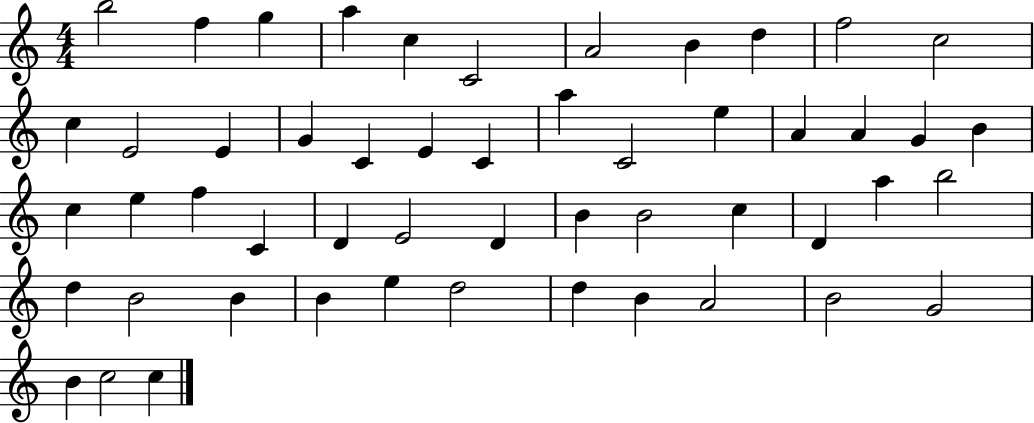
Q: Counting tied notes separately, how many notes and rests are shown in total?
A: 52